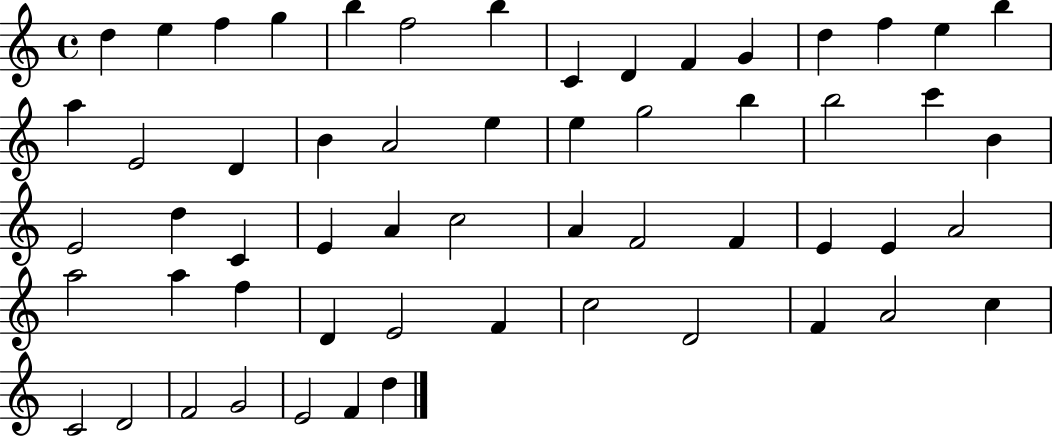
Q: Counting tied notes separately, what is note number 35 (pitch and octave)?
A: F4